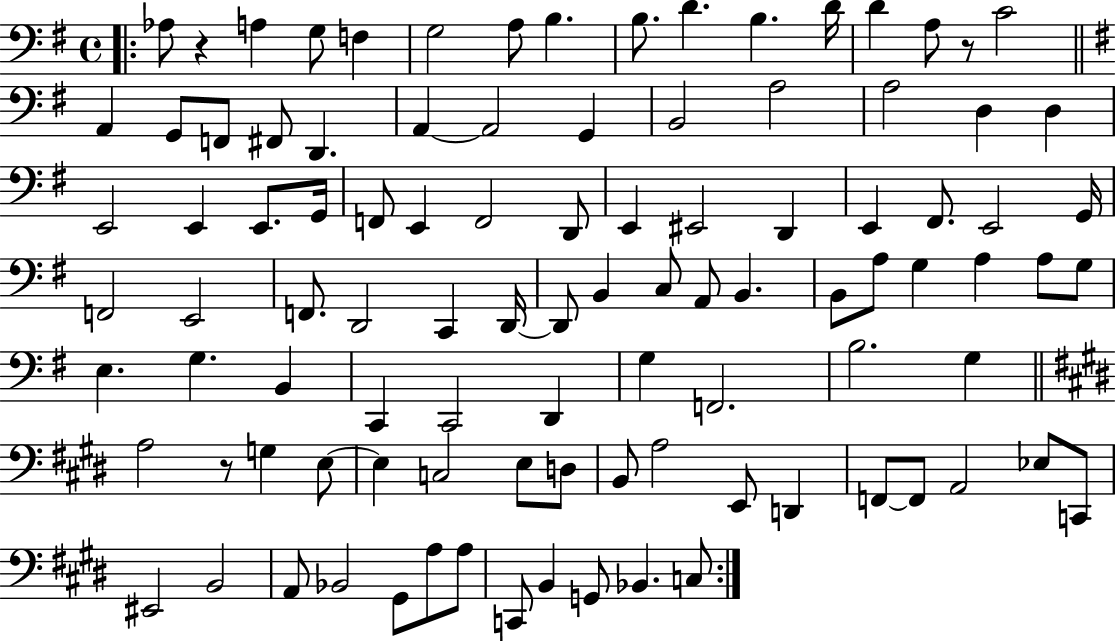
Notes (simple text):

Ab3/e R/q A3/q G3/e F3/q G3/h A3/e B3/q. B3/e. D4/q. B3/q. D4/s D4/q A3/e R/e C4/h A2/q G2/e F2/e F#2/e D2/q. A2/q A2/h G2/q B2/h A3/h A3/h D3/q D3/q E2/h E2/q E2/e. G2/s F2/e E2/q F2/h D2/e E2/q E#2/h D2/q E2/q F#2/e. E2/h G2/s F2/h E2/h F2/e. D2/h C2/q D2/s D2/e B2/q C3/e A2/e B2/q. B2/e A3/e G3/q A3/q A3/e G3/e E3/q. G3/q. B2/q C2/q C2/h D2/q G3/q F2/h. B3/h. G3/q A3/h R/e G3/q E3/e E3/q C3/h E3/e D3/e B2/e A3/h E2/e D2/q F2/e F2/e A2/h Eb3/e C2/e E#2/h B2/h A2/e Bb2/h G#2/e A3/e A3/e C2/e B2/q G2/e Bb2/q. C3/e